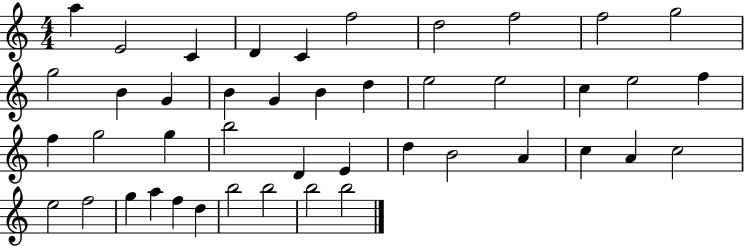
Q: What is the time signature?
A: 4/4